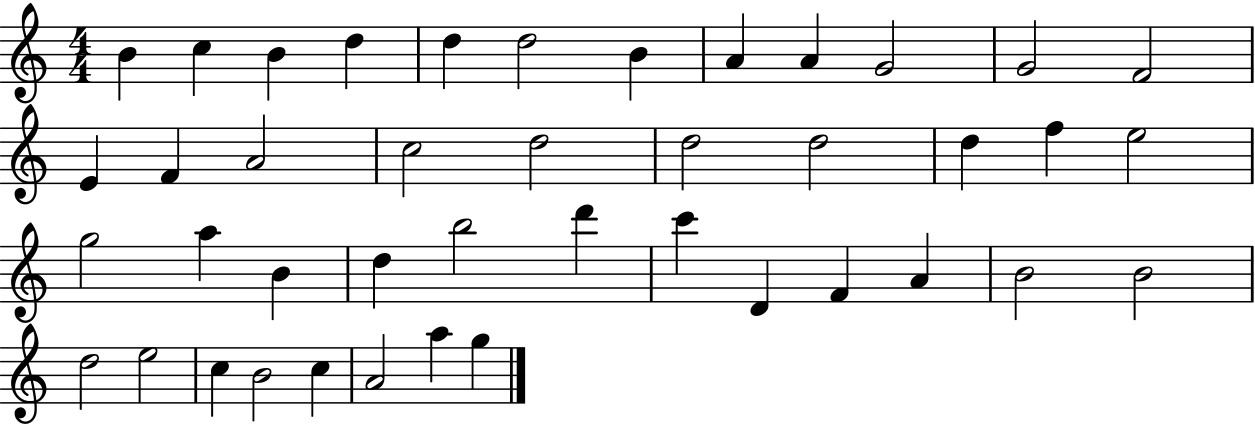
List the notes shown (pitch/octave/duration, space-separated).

B4/q C5/q B4/q D5/q D5/q D5/h B4/q A4/q A4/q G4/h G4/h F4/h E4/q F4/q A4/h C5/h D5/h D5/h D5/h D5/q F5/q E5/h G5/h A5/q B4/q D5/q B5/h D6/q C6/q D4/q F4/q A4/q B4/h B4/h D5/h E5/h C5/q B4/h C5/q A4/h A5/q G5/q